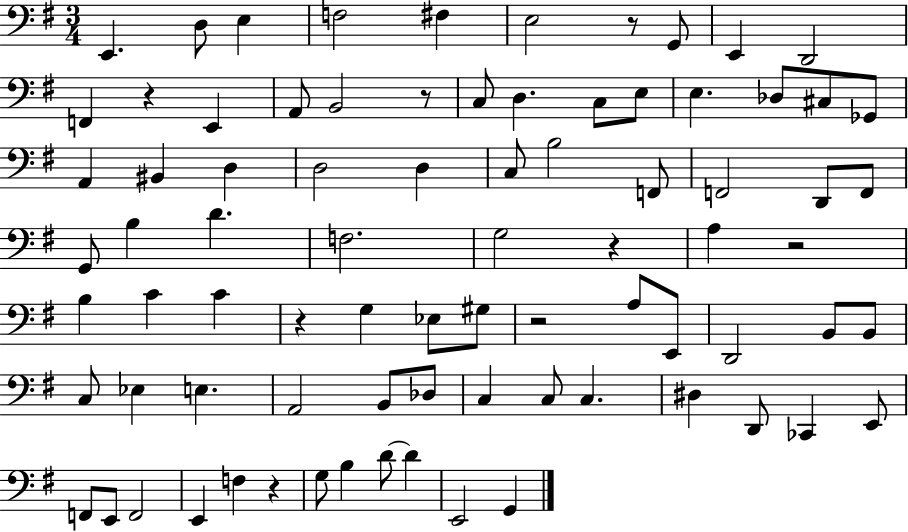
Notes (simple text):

E2/q. D3/e E3/q F3/h F#3/q E3/h R/e G2/e E2/q D2/h F2/q R/q E2/q A2/e B2/h R/e C3/e D3/q. C3/e E3/e E3/q. Db3/e C#3/e Gb2/e A2/q B#2/q D3/q D3/h D3/q C3/e B3/h F2/e F2/h D2/e F2/e G2/e B3/q D4/q. F3/h. G3/h R/q A3/q R/h B3/q C4/q C4/q R/q G3/q Eb3/e G#3/e R/h A3/e E2/e D2/h B2/e B2/e C3/e Eb3/q E3/q. A2/h B2/e Db3/e C3/q C3/e C3/q. D#3/q D2/e Cb2/q E2/e F2/e E2/e F2/h E2/q F3/q R/q G3/e B3/q D4/e D4/q E2/h G2/q